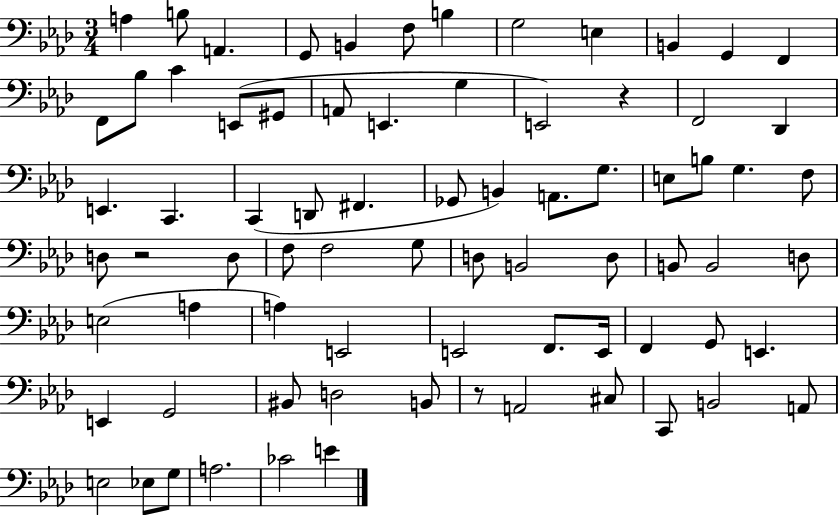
X:1
T:
M:3/4
L:1/8
K:Ab clef=bass
=A,2 =B, =A,,3 | G,, =B,,2 F, =B,2 | G,4 =E,2 | =B,,2 G,,2 F,,2 |
F,, B, C2 (=E,, ^G,, | =A,, =E,,3 G,2 | =E,,4) z2 | F,,4 D,,2 |
=E,,3 C,,3 | (C,,2 =D,, ^F,,3 | _G,, =B,,2) =A,,3/2 =G,3/2 | =E, =B, G,3 F, |
=D, z4 =D, | F, F,4 G, | =D, =B,,4 =D, | =B,, =B,,4 =D, |
(=E,4 =A,2 | =A,2) =E,,4 | =E,,4 F,,3/2 =E,,/2 | F,,2 G,, =E,,3 |
=E,,2 G,,4 | ^B,, =D,4 =B,, | z =A,,4 ^C, | C,, =B,,4 =A,, |
=E,4 _E, G, | =A,6 | _C4 =E2 |]